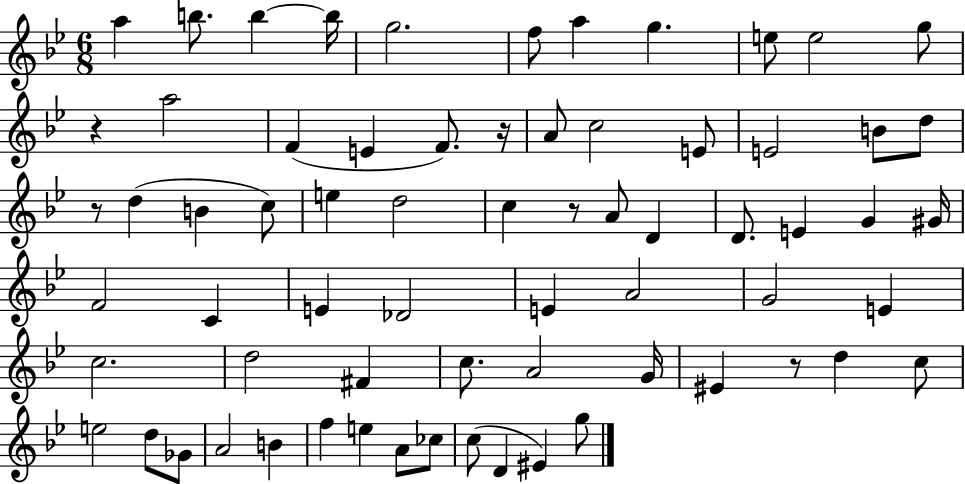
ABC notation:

X:1
T:
M:6/8
L:1/8
K:Bb
a2 =b3/2 =b2- =b/2 | g6 | f a2 g3 | =e =e4 g |
z2 a4 | (F2 =E2 F3/2) z/2 | A c4 =E | =E4 =B d |
z (d2 =B2 c) | =e2 d4 | c2 z A D2 | D3/2 =E2 G2 ^G/2 |
F4 C2 | =E2 _D4 | =E2 A4 | G4 =E2 |
c6 | d4 ^F2 | c3/2 A4 G/2 | ^E2 z d2 c |
=e4 d _G | A4 =B2 | f2 =e2 A _c | (c D2 ^E2) g |]